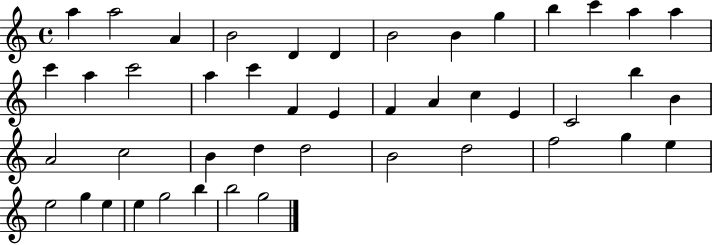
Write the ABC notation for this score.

X:1
T:
M:C
L:1/8
K:C
a2 a4 A2 | B4 D2 D2 | B4 B2 g2 | b2 c'2 a2 a2 |
c'2 a2 c'4 | a2 c'2 F2 E2 | F2 A2 c2 E2 | C4 b2 B2 |
A4 c4 | B2 d2 d4 | B4 d4 | f4 g2 e2 |
e4 g2 e2 | e2 g4 b2 | b4 g4 |]